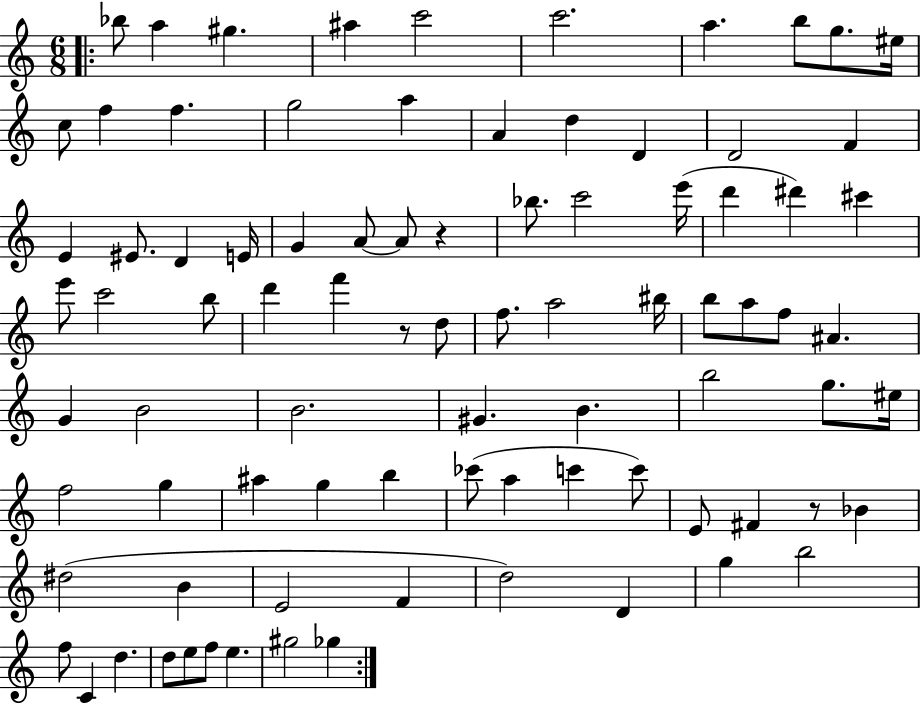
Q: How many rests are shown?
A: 3